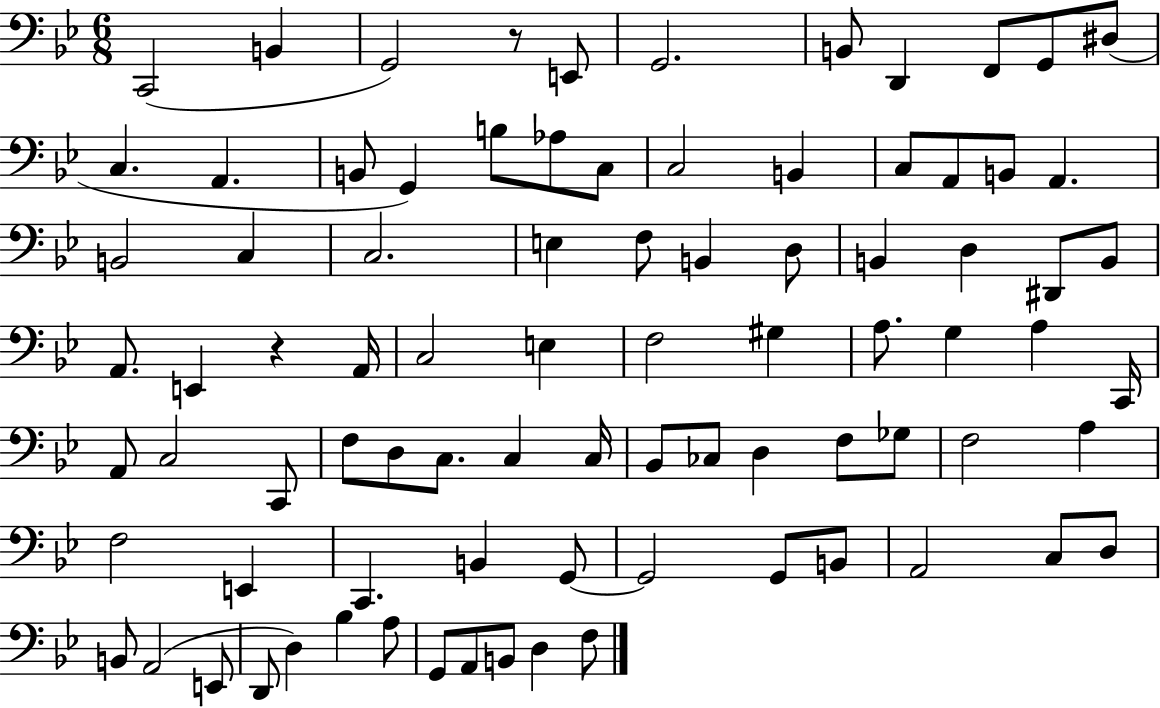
{
  \clef bass
  \numericTimeSignature
  \time 6/8
  \key bes \major
  c,2( b,4 | g,2) r8 e,8 | g,2. | b,8 d,4 f,8 g,8 dis8( | \break c4. a,4. | b,8 g,4) b8 aes8 c8 | c2 b,4 | c8 a,8 b,8 a,4. | \break b,2 c4 | c2. | e4 f8 b,4 d8 | b,4 d4 dis,8 b,8 | \break a,8. e,4 r4 a,16 | c2 e4 | f2 gis4 | a8. g4 a4 c,16 | \break a,8 c2 c,8 | f8 d8 c8. c4 c16 | bes,8 ces8 d4 f8 ges8 | f2 a4 | \break f2 e,4 | c,4. b,4 g,8~ | g,2 g,8 b,8 | a,2 c8 d8 | \break b,8 a,2( e,8 | d,8 d4) bes4 a8 | g,8 a,8 b,8 d4 f8 | \bar "|."
}